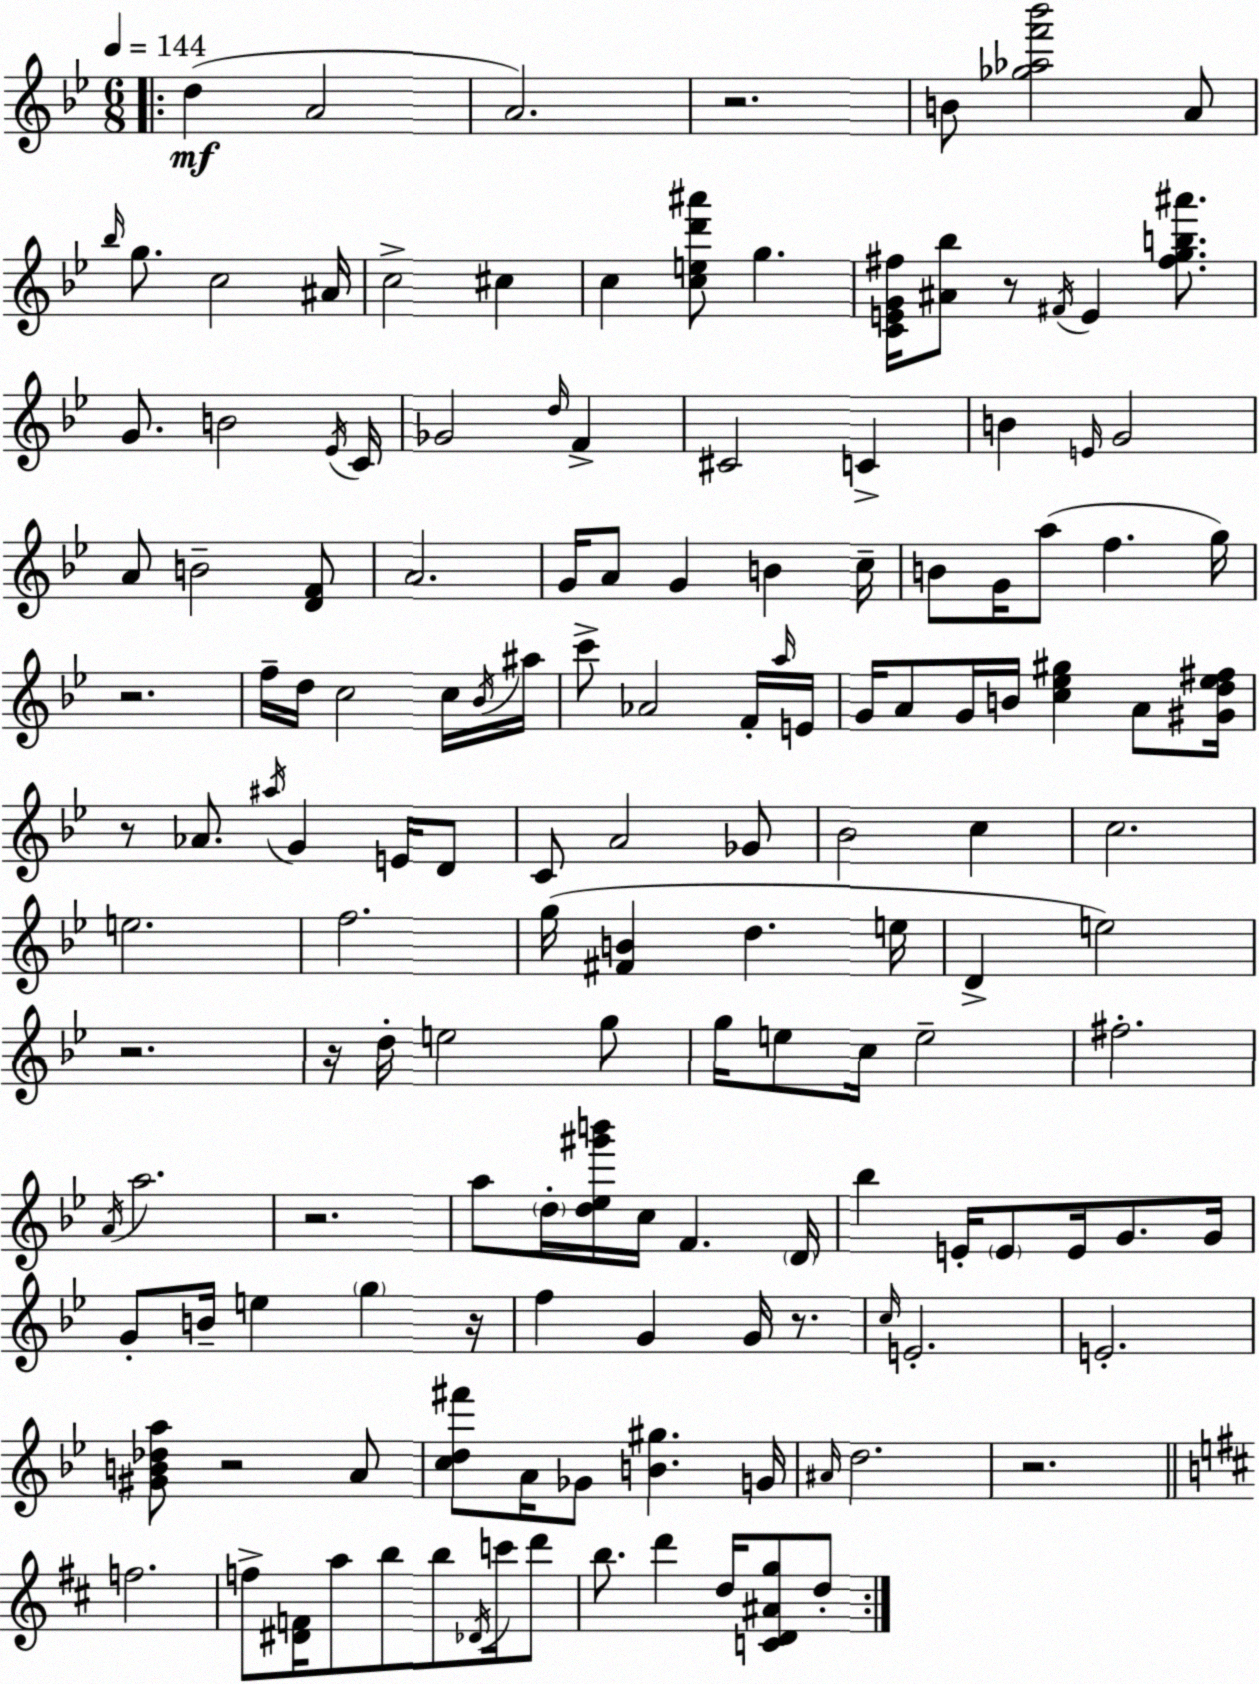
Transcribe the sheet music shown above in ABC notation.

X:1
T:
M:6/8
L:1/8
Q:1/4=144
K:Bb
|: (!mf!d2 A4 | A6) | z6 | =B [_g_af'_b']4 =A |
{b/2} g3/2 c4 ^A/2 | !accent!c4 ^c2 | c2 [c=ed'^a'] g3 | [C=EG^f]/2 [^Ab] z {/^F/2} =E2 [^fg=b^a']3/2 |
G3/2 =B4 {/E/2} C/2 | _G4 {d/2} !accent!F2 | ^C4 !accent!=C2 | =B2 {=E/2} G4 |
A !tenuto!=B4 [DF] | A6 | G/2 A G2 =B2 !tenuto!c/2 | =B G/2 (a f3 g/2) |
z6 | !tenuto!f/2 d/2 c4 c/2 {/B/2} ^a/2 | !accent!c' _A4 .F/2 {=a/2} =E/2 | G/2 A G/2 =B/2 [ce^g]2 A [^Gde^f]/2 |
z _A3/2 {/^a/2} G2 =E/2 D | C A4 _G | B4 c2 | c6 |
=e6 | f6 | (g/2 [^F=B]2 d3 =e/2 | !accent!D2 =e4) |
z6 | z/2 .d/2 =e4 g | g/2 =e c/2 !tenuto!=e4 | .^f6 |
{/A/2} a6 | z6 | a .d/2 [de^g'=b']/2 c/2 F3 D/2 | b2 .=E/2 =E =E/2 G3/2 G/2 |
.G !tenuto!=B/2 =e2 g2 z/2 | f2 G2 G/2 z3/2 | {c/2} .=E6 | .=E6 |
[^G=B_da] z4 A | [cd^f'] A/2 _G [=B^g]3 =G/2 | {^A/2} d6 | z6 ||
K:Bm
=f6 | !accent!=f [^D=F]/2 a b b {/_D/2} =c'/2 =d' | b3/2 d'2 d/2 [=CD^Ag] .d :|